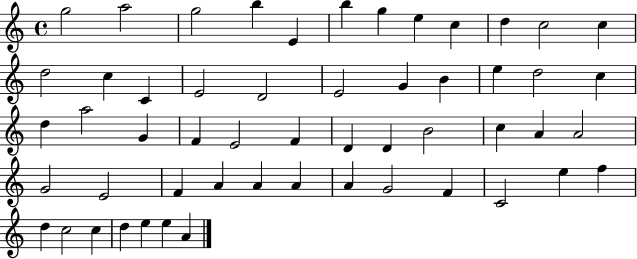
X:1
T:
M:C
L:1/8
K:C
g4 a4 | g4 b2 E2 | b2 g2 e2 c2 | d2 c4 c2 |
d4 c2 C2 | E4 D4 | E4 G2 B2 | e2 d4 c2 |
d2 a4 G2 | F2 E4 F2 | D2 D2 B4 | c2 A2 A4 |
G4 E4 | F2 A2 A2 A2 | A2 G4 F2 | C4 e2 f2 |
d2 c4 c2 | d2 e2 e2 A2 |]